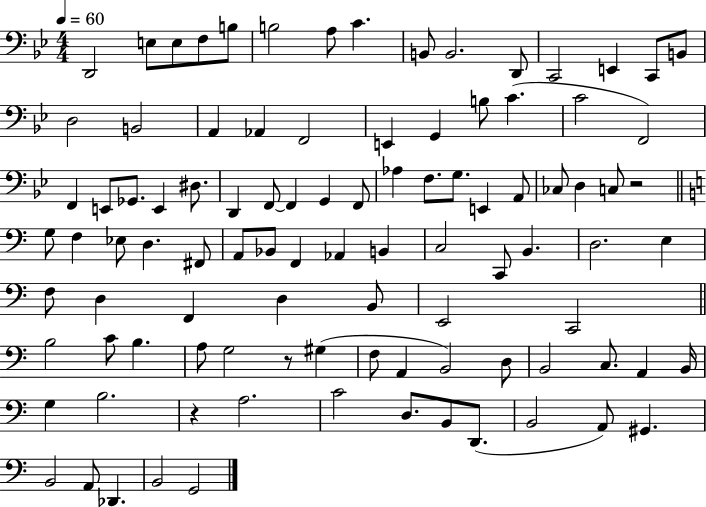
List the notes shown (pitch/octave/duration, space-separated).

D2/h E3/e E3/e F3/e B3/e B3/h A3/e C4/q. B2/e B2/h. D2/e C2/h E2/q C2/e B2/e D3/h B2/h A2/q Ab2/q F2/h E2/q G2/q B3/e C4/q. C4/h F2/h F2/q E2/e Gb2/e. E2/q D#3/e. D2/q F2/e F2/q G2/q F2/e Ab3/q F3/e. G3/e. E2/q A2/e Cb3/e D3/q C3/e R/h G3/e F3/q Eb3/e D3/q. F#2/e A2/e Bb2/e F2/q Ab2/q B2/q C3/h C2/e B2/q. D3/h. E3/q F3/e D3/q F2/q D3/q B2/e E2/h C2/h B3/h C4/e B3/q. A3/e G3/h R/e G#3/q F3/e A2/q B2/h D3/e B2/h C3/e. A2/q B2/s G3/q B3/h. R/q A3/h. C4/h D3/e. B2/e D2/e. B2/h A2/e G#2/q. B2/h A2/e Db2/q. B2/h G2/h